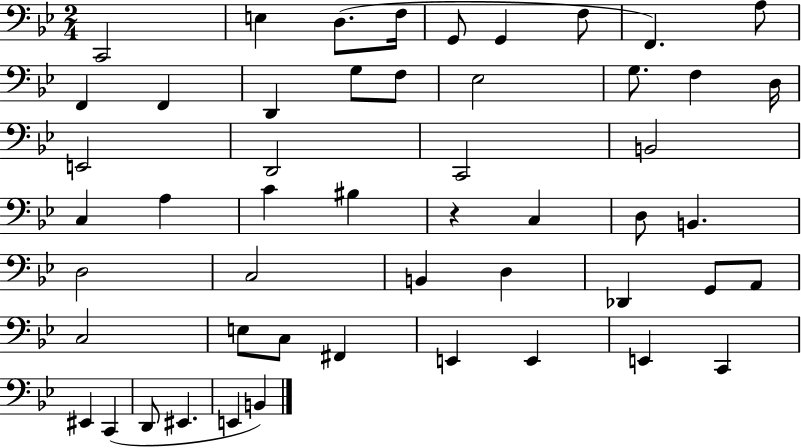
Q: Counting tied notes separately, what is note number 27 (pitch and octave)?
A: C3